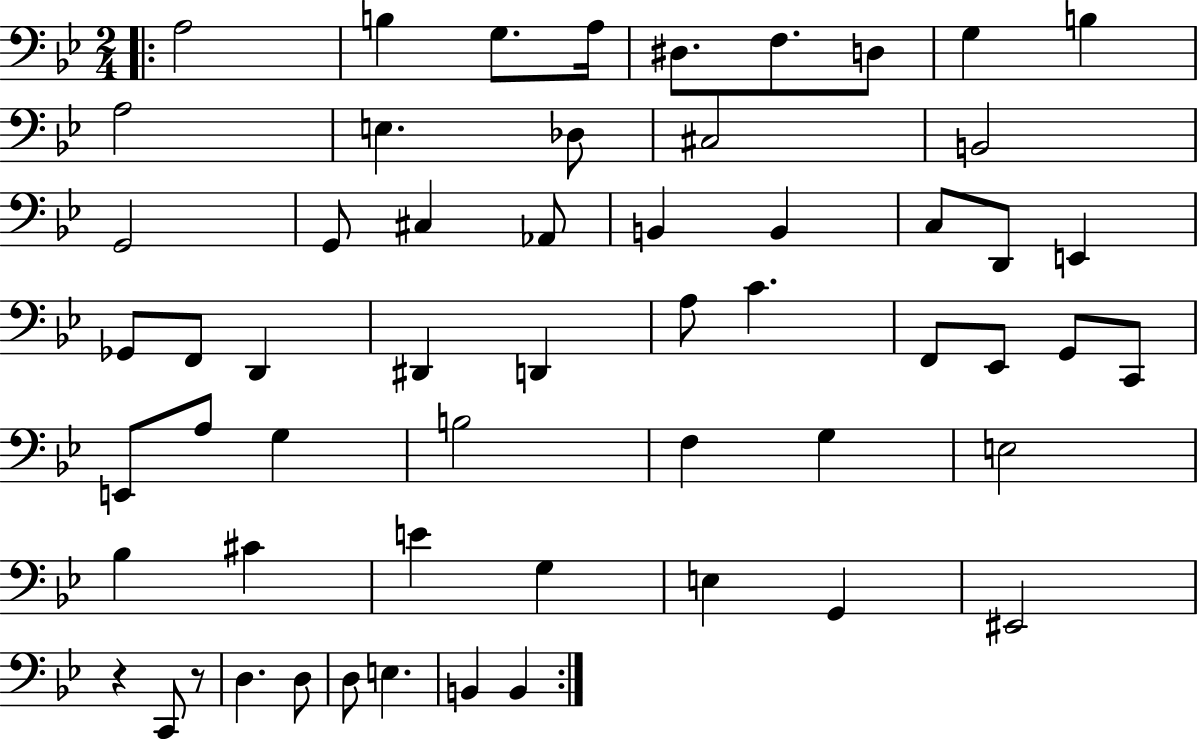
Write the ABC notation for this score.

X:1
T:
M:2/4
L:1/8
K:Bb clef=bass
|: A,4 | =B,2 G,3/2 A,/2 | ^D,3/2 F,3/2 =D, | G,2 =B,2 |
A,4 | =E,3 _D, | ^C,4 | =B,,4 |
G,,4 | G,, ^C,2 _A,, | =B,,2 =B,,2 | C, D,, =E,,2 |
_G,, F,, D,,2 | ^D,,2 =D,,2 | A, C3 | F,, E,, G,, C,, |
=E,, A, G,2 | =B,4 | F,2 G,2 | =E,4 |
B,2 ^C2 | =E2 G,2 | =E,2 G,,2 | ^E,,4 |
z2 C,, z | D,3 D, | D, =E,3 | =B,,2 =B,,2 :|